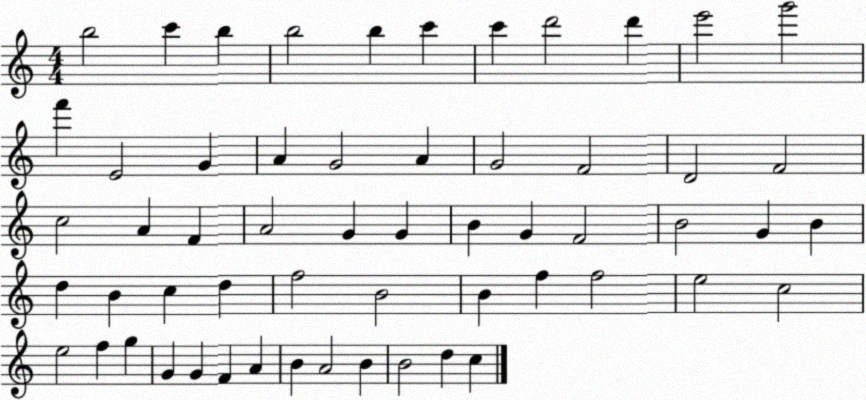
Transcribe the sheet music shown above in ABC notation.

X:1
T:
M:4/4
L:1/8
K:C
b4 c'2 b2 | b4 b2 c'2 | c'2 d'4 d'2 | e'4 g'4 |
f'2 E4 G2 | A2 G4 A2 | G4 F4 | D4 F4 |
c4 A2 F2 | A4 G2 G2 | B2 G2 F4 | B4 G2 B2 |
d2 B2 c2 d2 | f4 B4 | B2 f2 f4 | e4 c4 |
e4 f2 g2 | G2 G2 F2 A2 | B2 A4 B2 | B4 d2 c2 |]